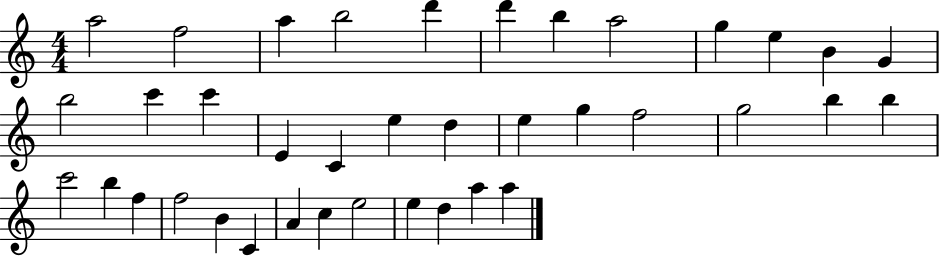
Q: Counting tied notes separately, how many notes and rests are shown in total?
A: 38